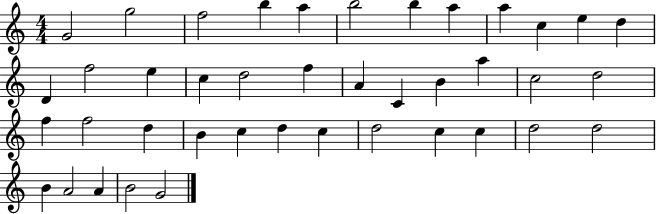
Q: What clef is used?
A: treble